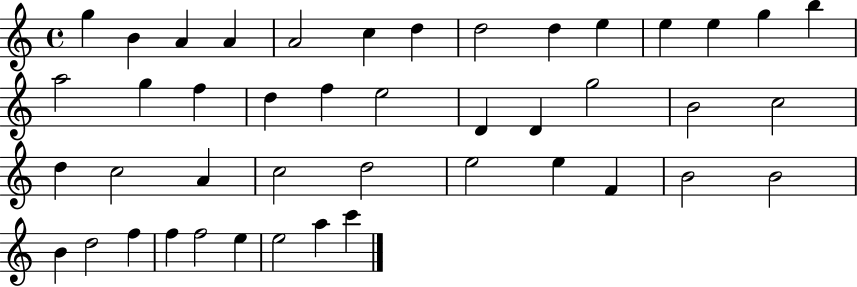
{
  \clef treble
  \time 4/4
  \defaultTimeSignature
  \key c \major
  g''4 b'4 a'4 a'4 | a'2 c''4 d''4 | d''2 d''4 e''4 | e''4 e''4 g''4 b''4 | \break a''2 g''4 f''4 | d''4 f''4 e''2 | d'4 d'4 g''2 | b'2 c''2 | \break d''4 c''2 a'4 | c''2 d''2 | e''2 e''4 f'4 | b'2 b'2 | \break b'4 d''2 f''4 | f''4 f''2 e''4 | e''2 a''4 c'''4 | \bar "|."
}